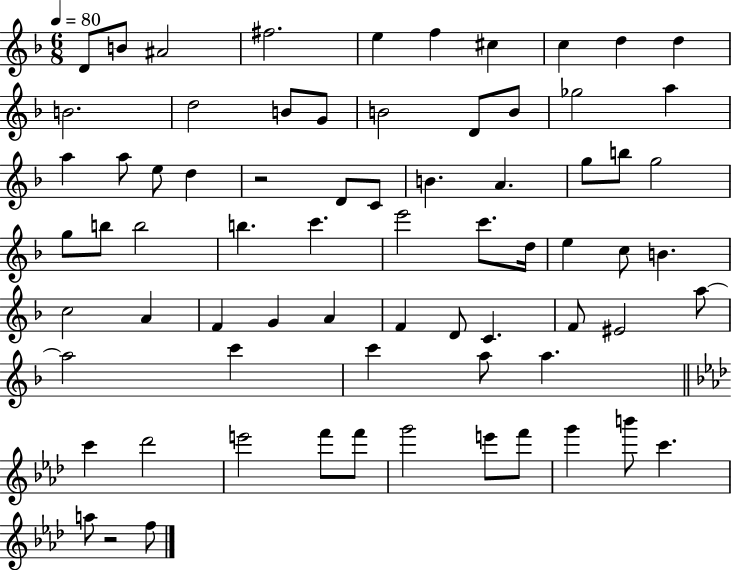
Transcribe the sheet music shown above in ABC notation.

X:1
T:
M:6/8
L:1/8
Q:1/4=80
K:F
D =B ^A4 | ^f6 | e2 f2 ^c2 | c2 d2 d2 |
=B6 | d4 =B G | =B4 D =B | _g4 a2 |
a2 a e d2 | z4 D C | =B3 A3 | g =b g4 |
g =b =b4 | =b3 c'3 | e'4 c'3/2 d/2 | e2 c =B3 |
c4 A2 | F2 G2 A2 | F2 D C3 | F ^E4 a- |
a4 c'2 | c'2 a a3 ||
K:Ab
c'2 d'4 | =e'4 f' f' | g'4 =e' f' | g'2 =b' c'3 |
=a z4 f |]